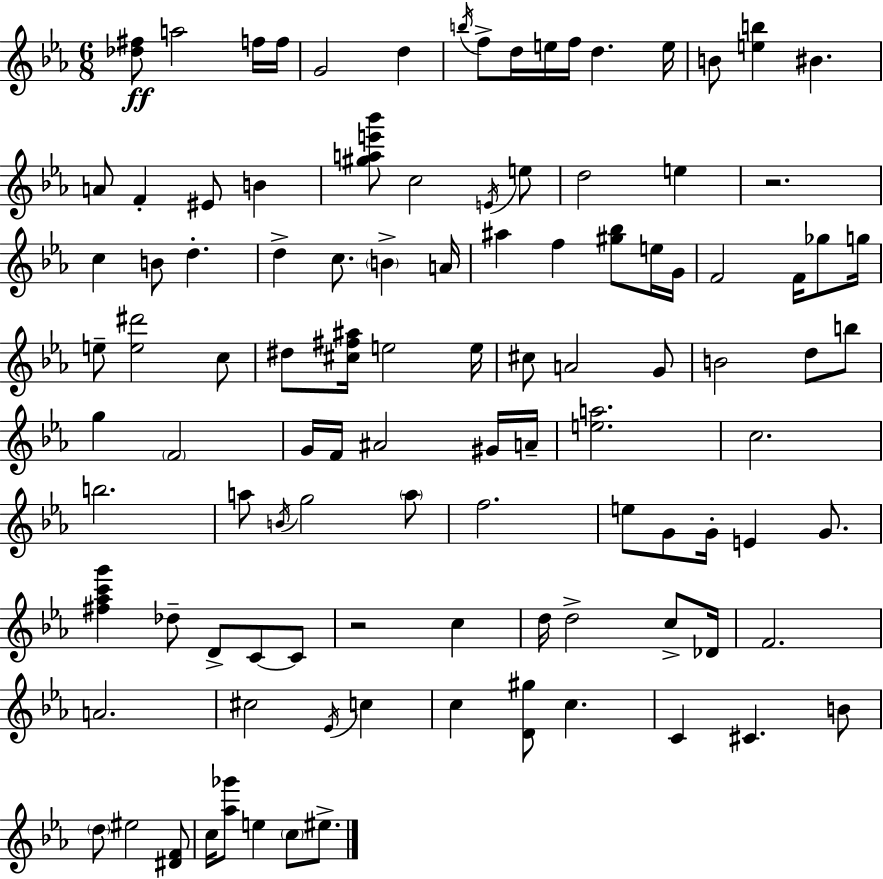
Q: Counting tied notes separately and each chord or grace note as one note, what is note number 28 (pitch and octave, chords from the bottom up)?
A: B4